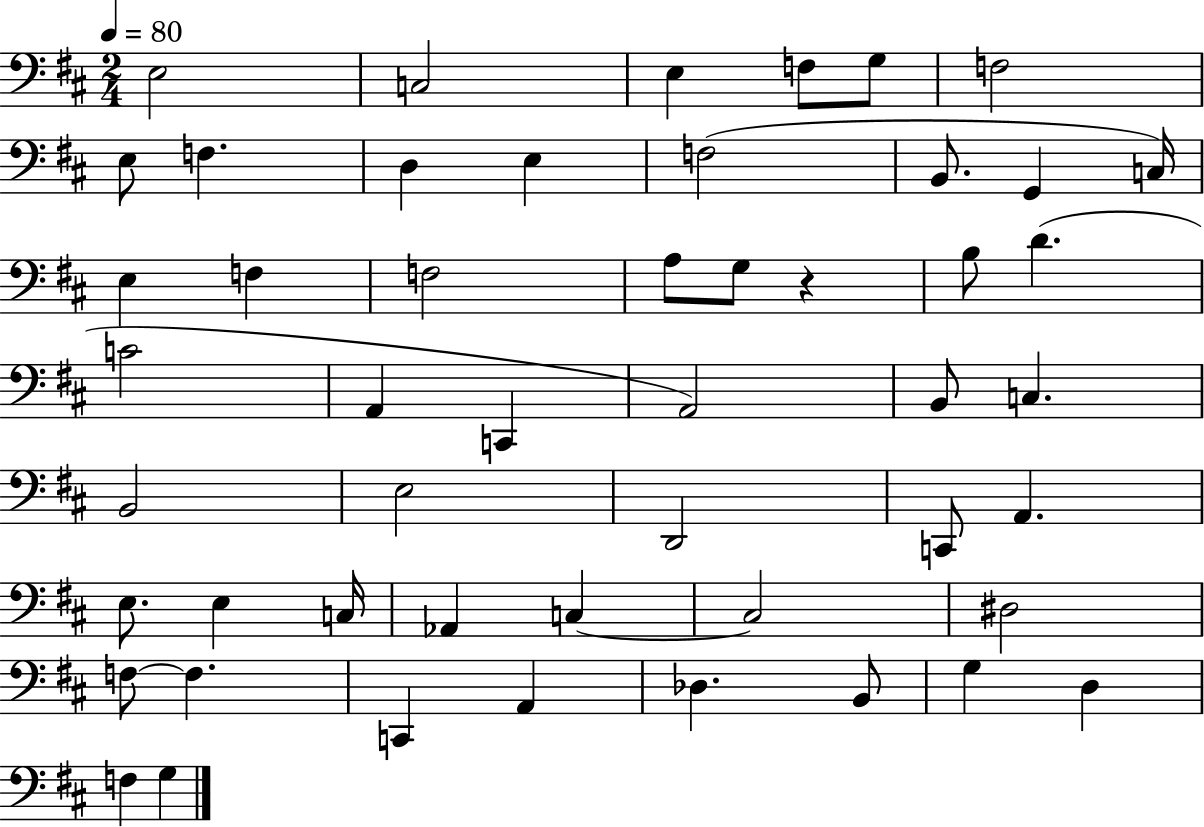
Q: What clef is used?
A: bass